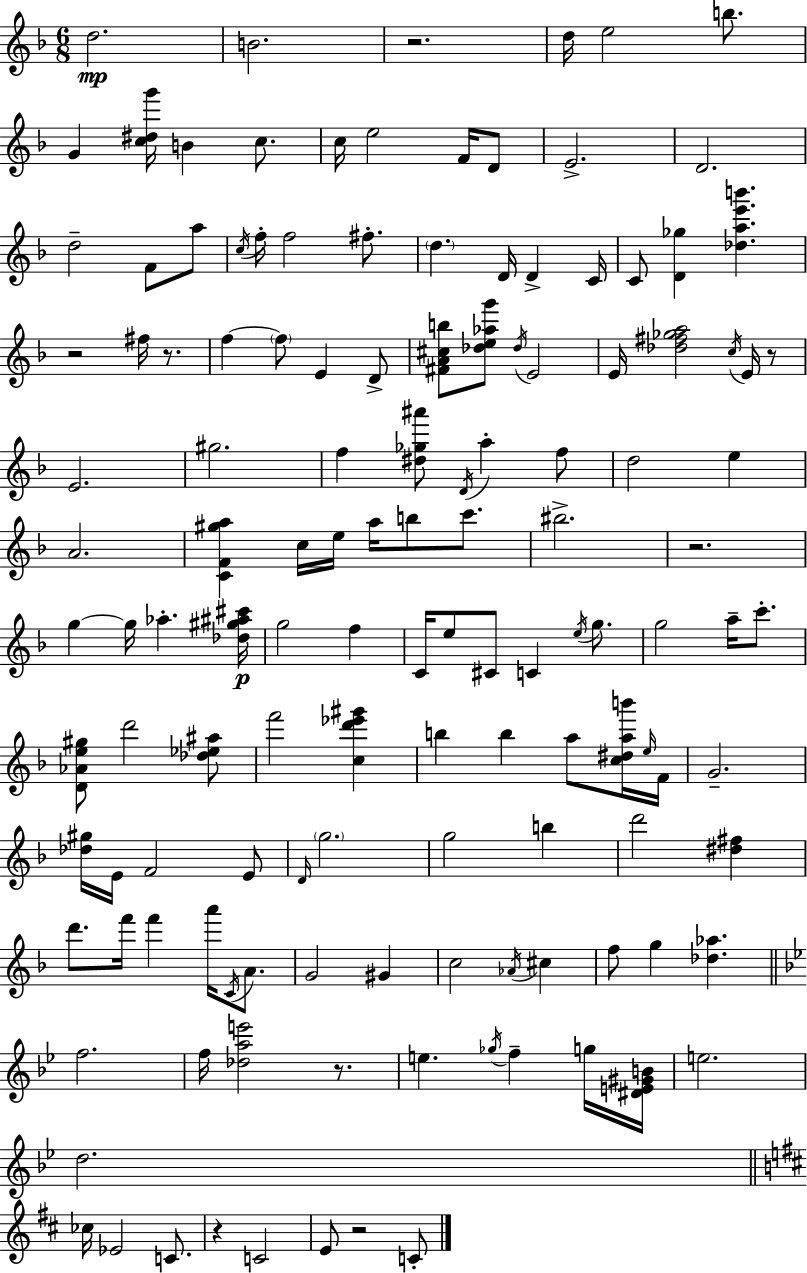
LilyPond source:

{
  \clef treble
  \numericTimeSignature
  \time 6/8
  \key d \minor
  d''2.\mp | b'2. | r2. | d''16 e''2 b''8. | \break g'4 <c'' dis'' g'''>16 b'4 c''8. | c''16 e''2 f'16 d'8 | e'2.-> | d'2. | \break d''2-- f'8 a''8 | \acciaccatura { c''16 } f''16-. f''2 fis''8.-. | \parenthesize d''4. d'16 d'4-> c'16 | c'8 <d' ges''>4 <des'' a'' e''' b'''>4. | \break r2 fis''16 r8. | f''4~ \parenthesize f''8 e'4 d'8-> | <fis' a' cis'' b''>8 <des'' e'' aes'' g'''>8 \acciaccatura { des''16 } e'2 | e'16 <des'' fis'' ges'' a''>2 \acciaccatura { c''16 } e'16 r8 | \break e'2. | gis''2. | f''4 <dis'' ges'' ais'''>8 \acciaccatura { d'16 } a''4-. f''8 | d''2 e''4 | \break a'2. | <c' f' gis'' a''>4 c''16 e''16 a''16 b''8 c'''8. | bis''2.-> | r2. | \break g''4~ g''16 aes''4.-. <des'' gis'' ais'' cis'''>16\p | g''2 f''4 | c'16 e''8 cis'8 c'4 \acciaccatura { e''16 } g''8. | g''2 a''16-- c'''8.-. | \break <d' aes' e'' gis''>8 d'''2 <des'' ees'' ais''>8 | f'''2 <c'' d''' ees''' gis'''>4 | b''4 b''4 a''8 <c'' dis'' a'' b'''>16 \grace { e''16 } f'16 | g'2.-- | \break <des'' gis''>16 e'16 f'2 e'8 | \grace { d'16 } \parenthesize g''2. | g''2 b''4 | d'''2 <dis'' fis''>4 | \break d'''8. f'''16 f'''4 a'''16 \acciaccatura { c'16 } a'8. | g'2 gis'4 | c''2 \acciaccatura { aes'16 } cis''4 | f''8 g''4 <des'' aes''>4. | \break \bar "||" \break \key bes \major f''2. | f''16 <des'' a'' e'''>2 r8. | e''4. \acciaccatura { ges''16 } f''4-- g''16 <dis' e' gis' b'>16 | e''2. | \break d''2. | \bar "||" \break \key d \major ces''16 ees'2 c'8. | r4 c'2 | e'8 r2 c'8-. | \bar "|."
}